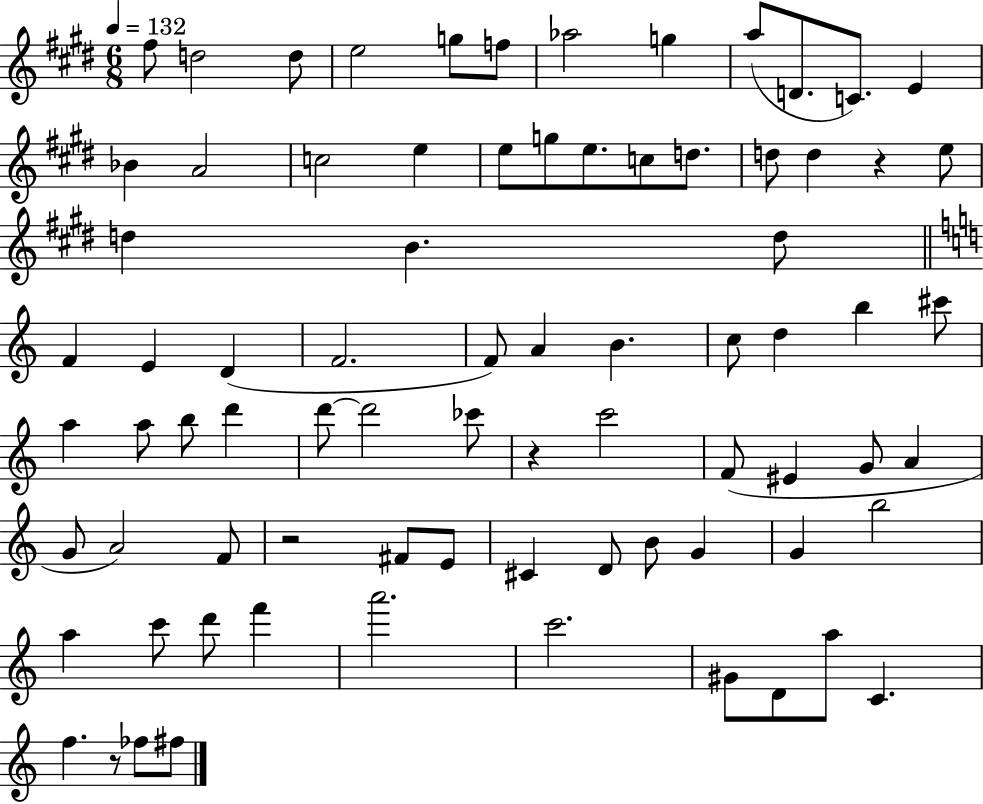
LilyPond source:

{
  \clef treble
  \numericTimeSignature
  \time 6/8
  \key e \major
  \tempo 4 = 132
  fis''8 d''2 d''8 | e''2 g''8 f''8 | aes''2 g''4 | a''8( d'8. c'8.) e'4 | \break bes'4 a'2 | c''2 e''4 | e''8 g''8 e''8. c''8 d''8. | d''8 d''4 r4 e''8 | \break d''4 b'4. d''8 | \bar "||" \break \key c \major f'4 e'4 d'4( | f'2. | f'8) a'4 b'4. | c''8 d''4 b''4 cis'''8 | \break a''4 a''8 b''8 d'''4 | d'''8~ d'''2 ces'''8 | r4 c'''2 | f'8( eis'4 g'8 a'4 | \break g'8 a'2) f'8 | r2 fis'8 e'8 | cis'4 d'8 b'8 g'4 | g'4 b''2 | \break a''4 c'''8 d'''8 f'''4 | a'''2. | c'''2. | gis'8 d'8 a''8 c'4. | \break f''4. r8 fes''8 fis''8 | \bar "|."
}